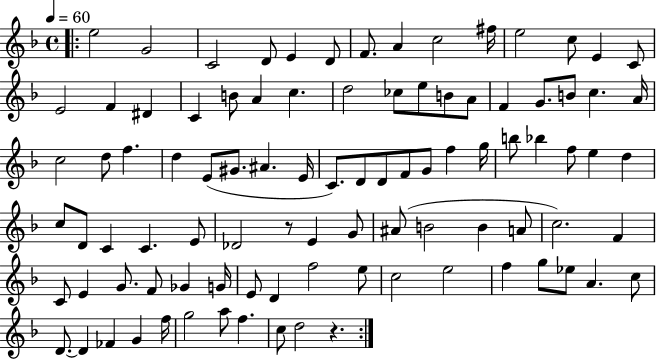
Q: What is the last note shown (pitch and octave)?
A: D5